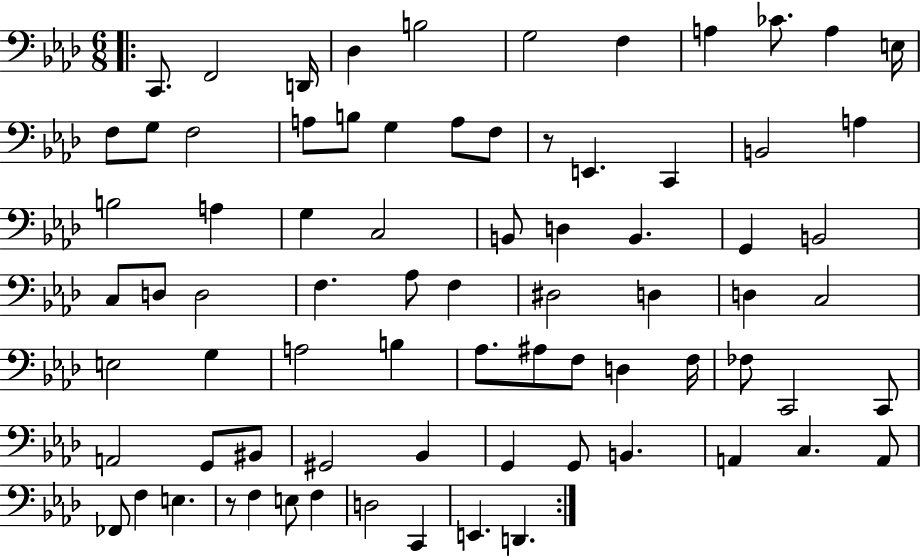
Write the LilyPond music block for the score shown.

{
  \clef bass
  \numericTimeSignature
  \time 6/8
  \key aes \major
  \repeat volta 2 { \bar ".|:" c,8. f,2 d,16 | des4 b2 | g2 f4 | a4 ces'8. a4 e16 | \break f8 g8 f2 | a8 b8 g4 a8 f8 | r8 e,4. c,4 | b,2 a4 | \break b2 a4 | g4 c2 | b,8 d4 b,4. | g,4 b,2 | \break c8 d8 d2 | f4. aes8 f4 | dis2 d4 | d4 c2 | \break e2 g4 | a2 b4 | aes8. ais8 f8 d4 f16 | fes8 c,2 c,8 | \break a,2 g,8 bis,8 | gis,2 bes,4 | g,4 g,8 b,4. | a,4 c4. a,8 | \break fes,8 f4 e4. | r8 f4 e8 f4 | d2 c,4 | e,4. d,4. | \break }
}